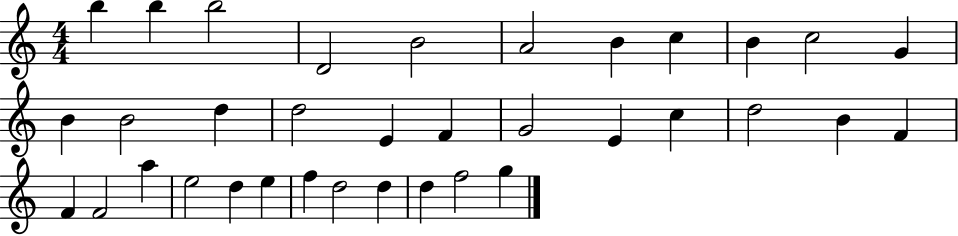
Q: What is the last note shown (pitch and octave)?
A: G5